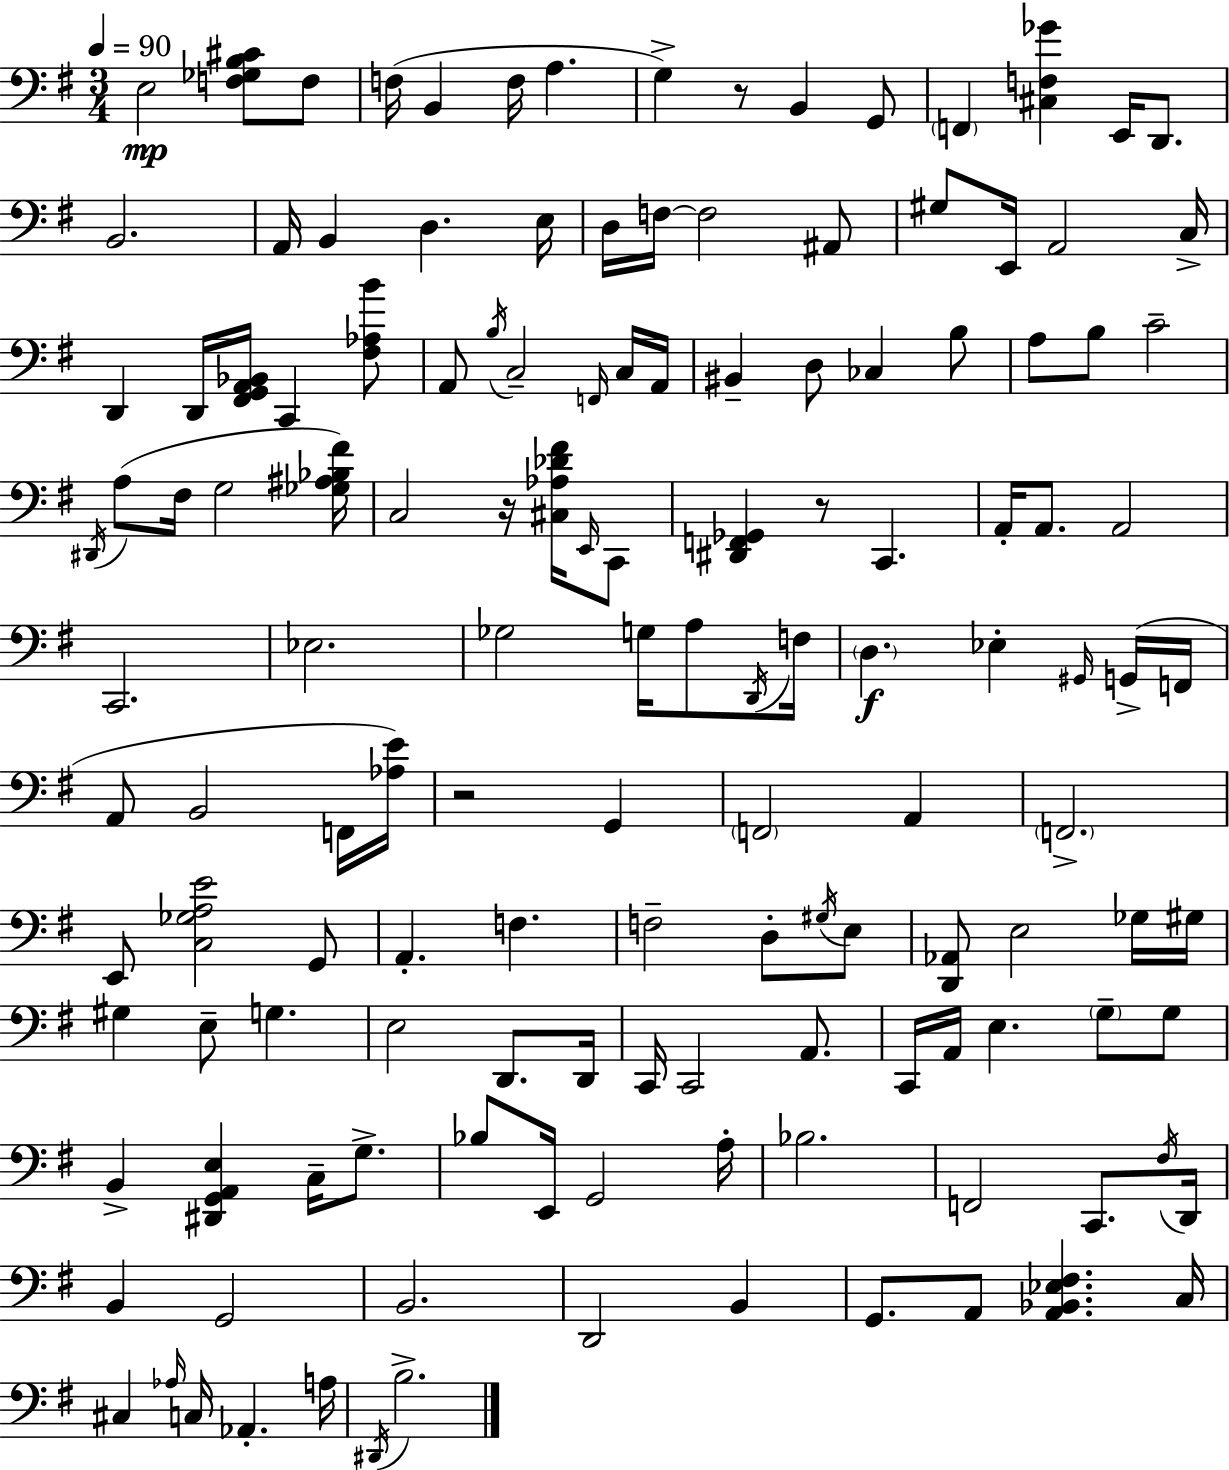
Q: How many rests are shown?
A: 4